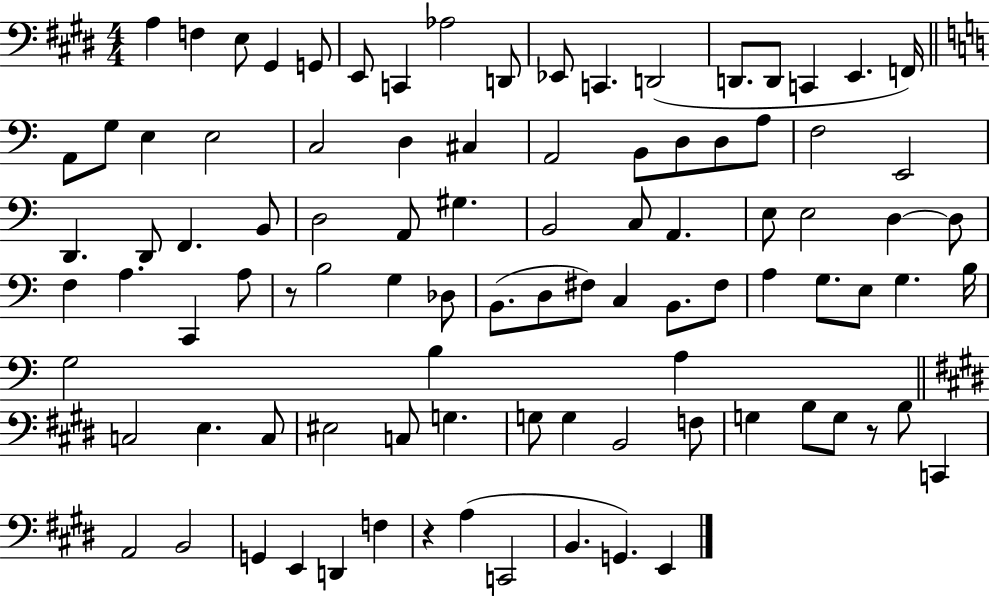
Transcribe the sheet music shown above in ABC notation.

X:1
T:
M:4/4
L:1/8
K:E clef=bass
A,2 =F,2 E, G,,2 =G,, | E,, =C,,2 _A,4 =D,, | _E,, =C,,3 (=D,,4 | =D,,3/2 =D,, =C,,2 E,,3 =F,,/2) ||
K:C clef=bass
A,, G, E,2 E,4 | C,4 D,2 ^C,2 | A,,4 B,, D, D, A, | F,4 E,,4 |
D,,3 D,, F,,3 B,, | D,4 A,, ^G,3 | B,,4 C, A,,3 | E, E,4 D,2- D, |
F,2 A,3 C,,2 A, | z B,4 G,2 _D, | (B,,3/2 D, ^F,) C,2 B,,3/2 ^F, | A,2 G,3/2 E, G,3 B,/2 |
G,4 B,2 A,2 ||
K:E clef=bass
=C,4 E,3 =C, | ^E,4 =C, =G,3 | =G, =G,2 B,,4 =F, | =G,2 B, =G, z B, =C,,2 |
A,,4 B,,4 | =G,,2 E,,2 =D,,2 =F,2 | z2 (A,2 =C,,4 | B,,3 =G,,3) E,,2 |]